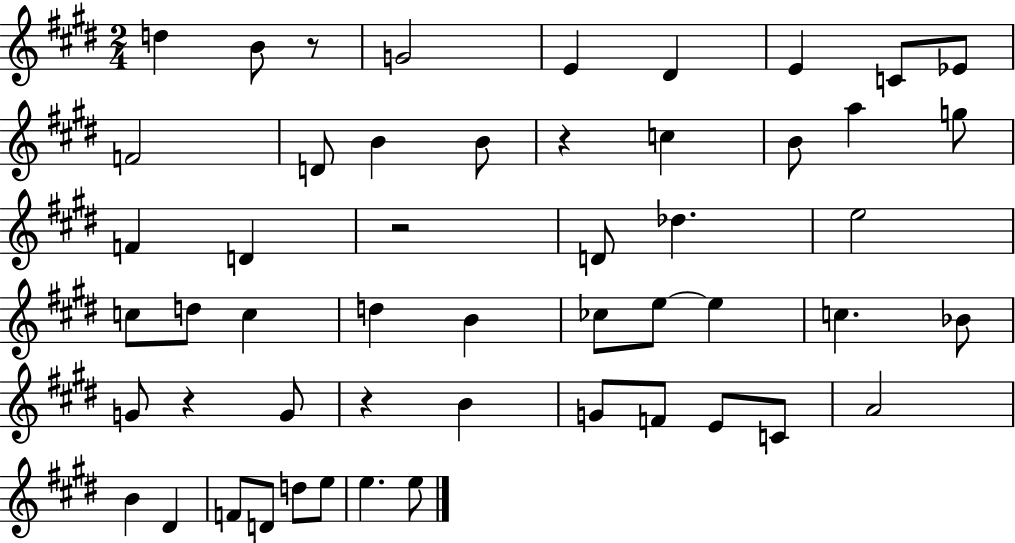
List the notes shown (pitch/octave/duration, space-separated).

D5/q B4/e R/e G4/h E4/q D#4/q E4/q C4/e Eb4/e F4/h D4/e B4/q B4/e R/q C5/q B4/e A5/q G5/e F4/q D4/q R/h D4/e Db5/q. E5/h C5/e D5/e C5/q D5/q B4/q Cb5/e E5/e E5/q C5/q. Bb4/e G4/e R/q G4/e R/q B4/q G4/e F4/e E4/e C4/e A4/h B4/q D#4/q F4/e D4/e D5/e E5/e E5/q. E5/e